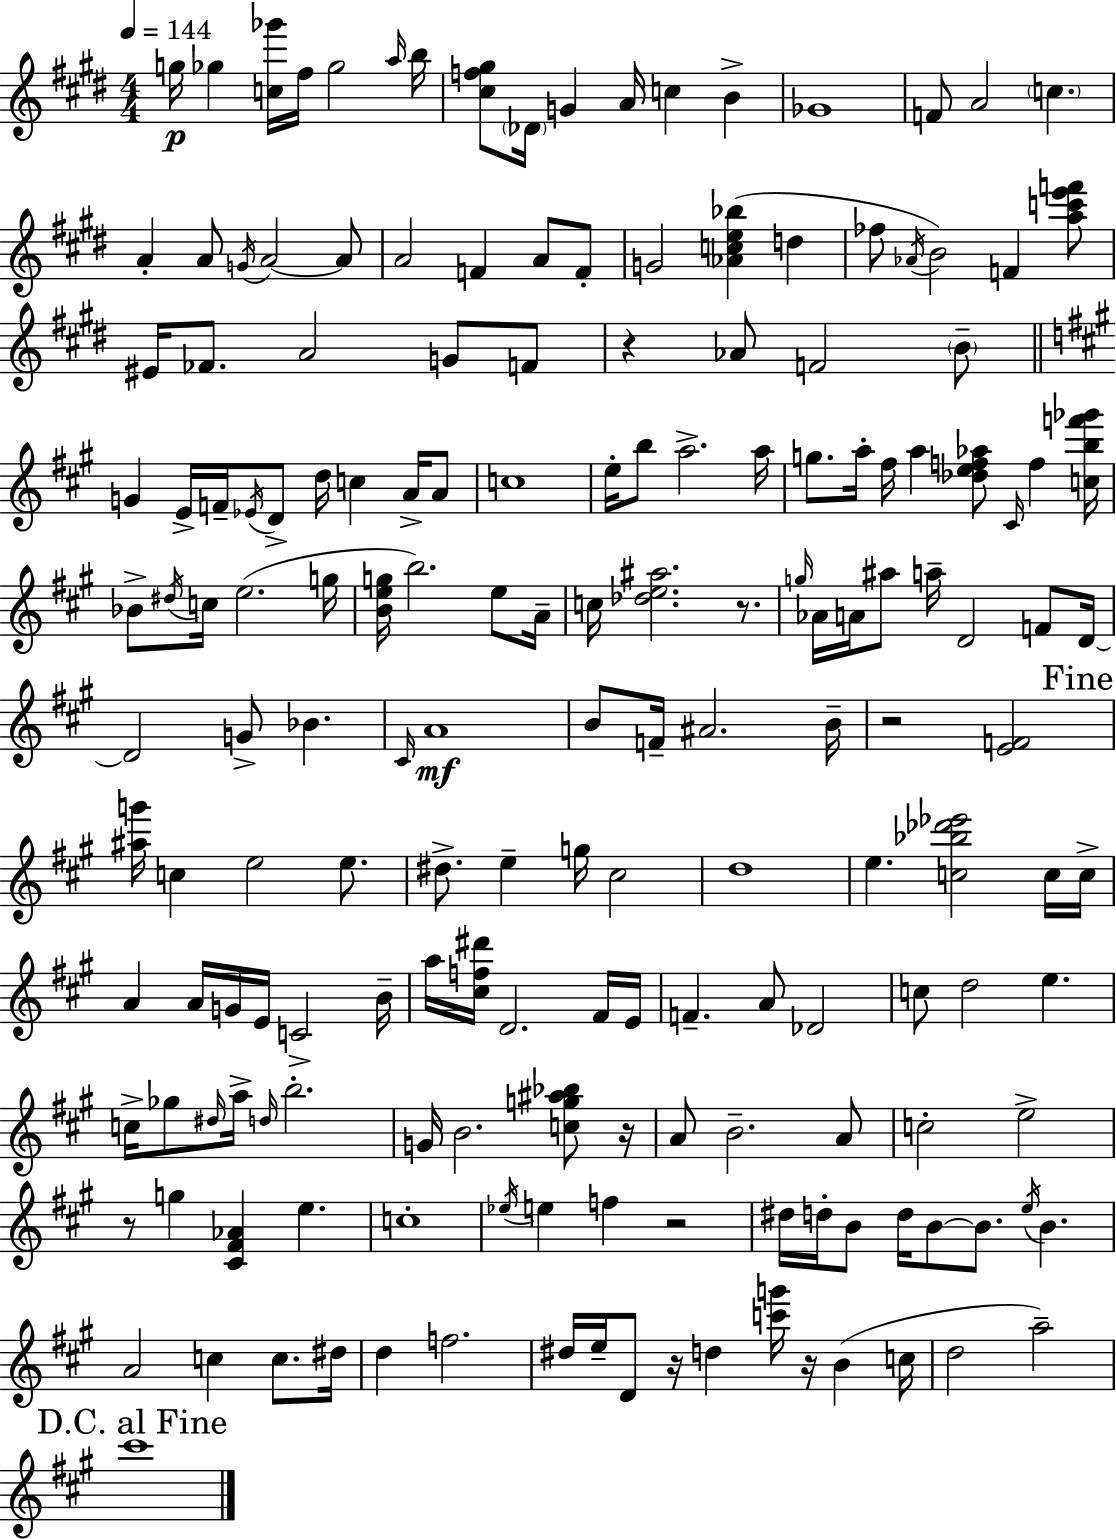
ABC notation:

X:1
T:
M:4/4
L:1/8
Q:1/4=144
K:E
!p!=g/2 _g2 [=c_g']/2 f/2 _g4 {a/2} b/2 | [c=fg] _D/2 =G2 A/2 =c2 !accent!B2 | _G8 | =F A4 =c3 |
.A2 A {/=G/2} A4- A | A4 =F2 A .=F | =G4 ([_A=ce_b]2 =d2 | _f {/_A/2} B4) =F2 [=a=c'e'=f'] |
^E/2 _F3/2 A4 =G =F | z2 _A =F4 !tenuto!B ||
K:A
=G2 !accent!E/2 !tenuto!=F/2 {/_E/2} !accent!D d/2 =c2 !accent!A/2 A | =c8 | .e/2 b !accent!a6 a/2 | =g3/2 .a/2 f/2 a2 [_de=f_a] {C/2} =f2 [=cb=f'_g']/2 |
!accent!_B {/^d/2} =c/2 (e6 =g/2 | [Be=g]/2 b6) e !tenuto!A/2 | =c/2 [_de^a]6 z3/2 | {=g/2} _A/2 =A/2 ^a !tenuto!=a/2 D4 =F D/2- |
D4 !accent!=G _B3 | {C/2} !mf!A8 | B !tenuto!=F/2 ^A6 !tenuto!B/2 | z4 [E=F]4 "^Fine"|
[^a=g']/2 =c2 e4 e3/2 | !accent!^d3/2 !tenuto!e2 =g/2 c4 | d8 | e3 [=c_b_d'_e']4 =c/2 !accent!=c/2 |
A2 A/2 =G/2 E/2 !accent!=C4 !tenuto!B/2 | a/2 [c=f^d']/2 =D6 ^F/2 E/2 | !tenuto!=F3 A _D4 | =c d4 e3 |
!accent!=c/2 _g {^d/2} !accent!a/2 {=d/2} .b6 | =G/2 B6 [=c=g^a_b] z/2 | A !tenuto!B6 A | .=c4 !accent!e4 |
z =g2 [CF_A]2 e3 | .=c8 | {/_e/2} =e2 =f2 z4 | ^d/2 .=d/2 B =d/2 B- B3/2 {/e/2} B3 |
A4 =c2 =c3/2 ^d/2 | d2 =f6 | ^d/2 !tenuto!e/2 =D z/2 =d2 [=c'=g']/2 z/2 (B2 =c/2 | d4 !tenuto!a4) |
c'8 "^D.C. al Fine"|]